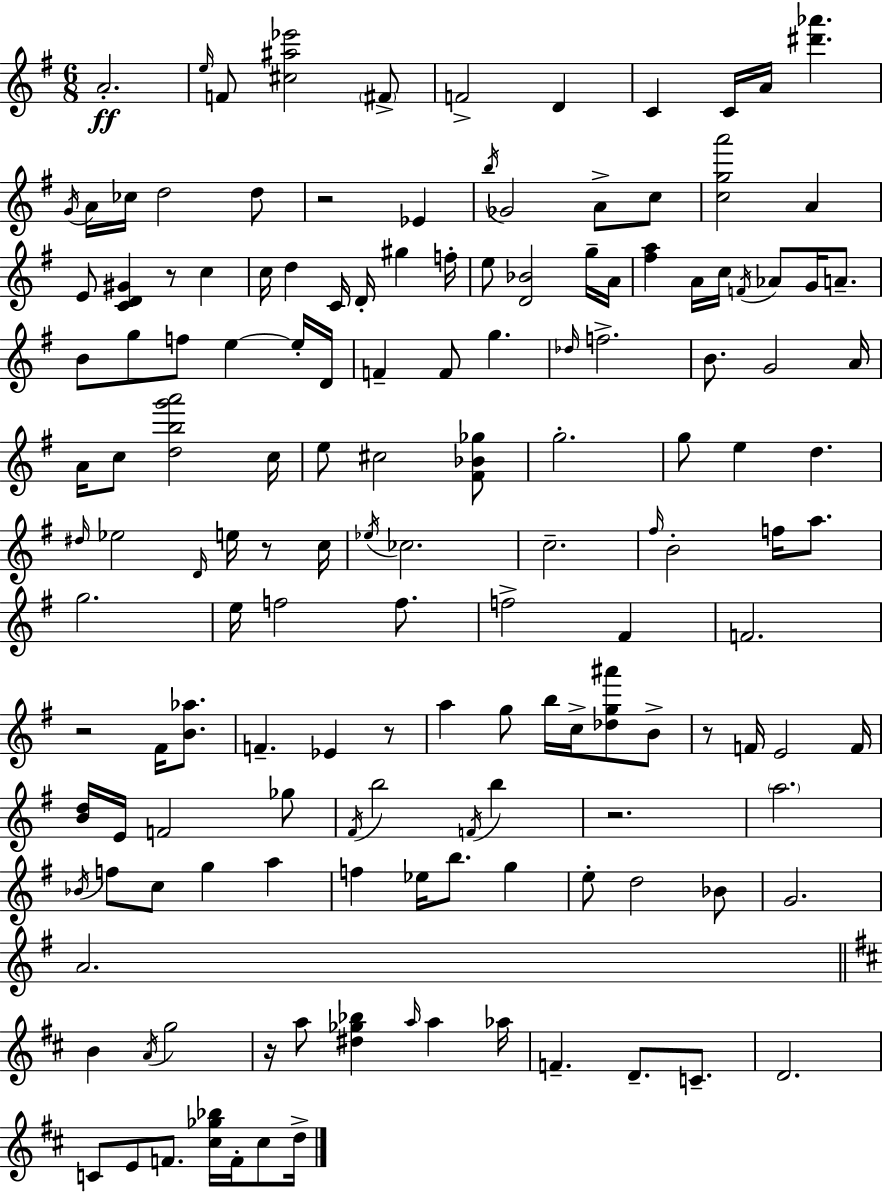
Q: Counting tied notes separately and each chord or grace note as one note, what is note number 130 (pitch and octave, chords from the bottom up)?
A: A5